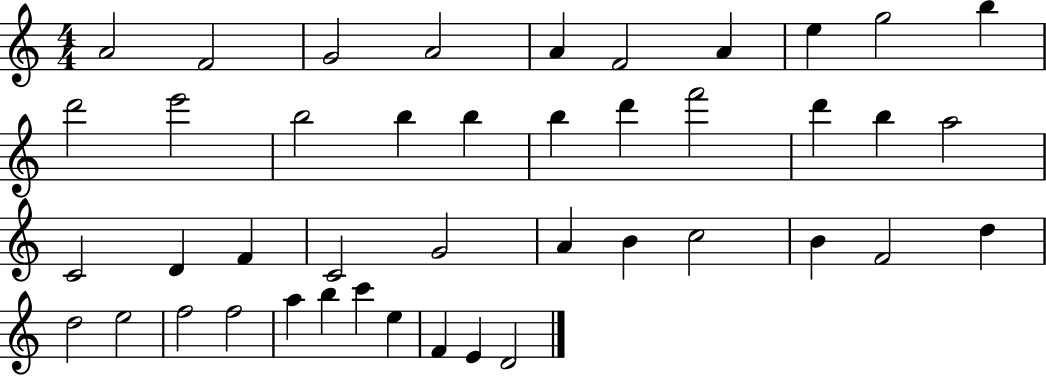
A4/h F4/h G4/h A4/h A4/q F4/h A4/q E5/q G5/h B5/q D6/h E6/h B5/h B5/q B5/q B5/q D6/q F6/h D6/q B5/q A5/h C4/h D4/q F4/q C4/h G4/h A4/q B4/q C5/h B4/q F4/h D5/q D5/h E5/h F5/h F5/h A5/q B5/q C6/q E5/q F4/q E4/q D4/h